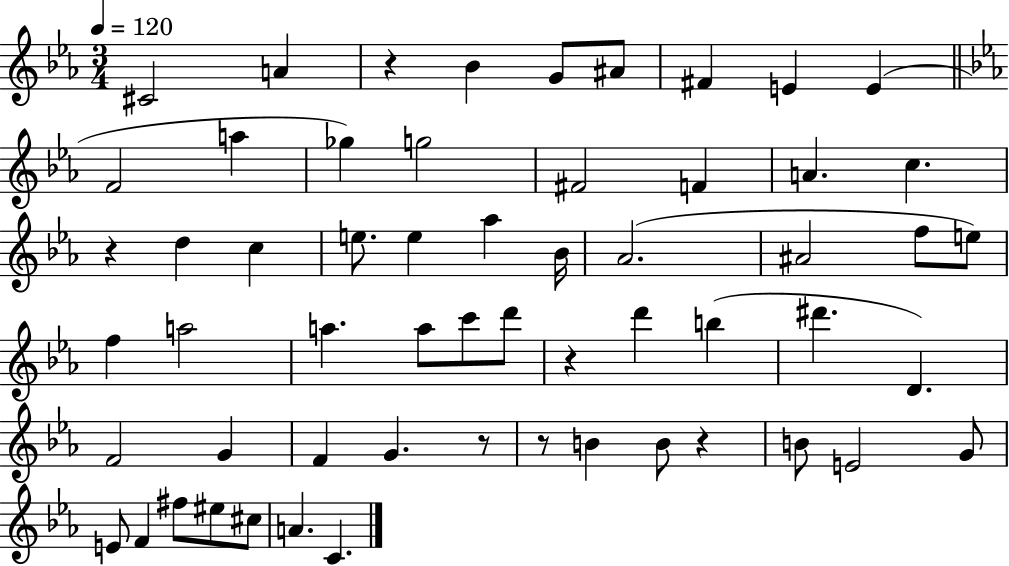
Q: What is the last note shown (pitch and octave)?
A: C4